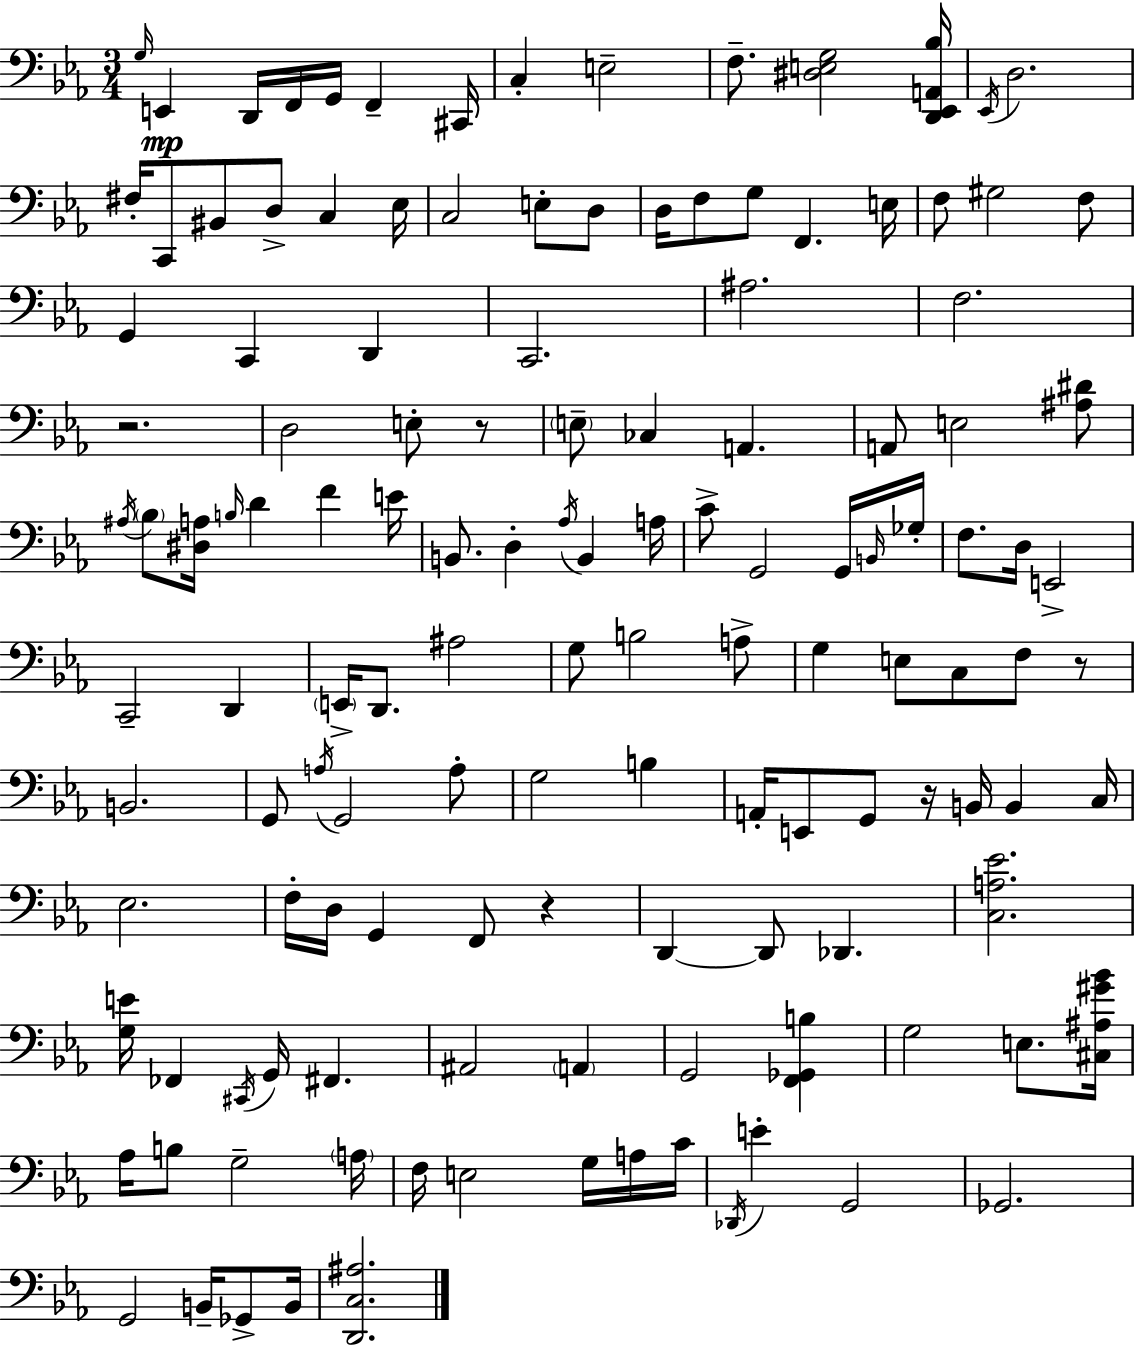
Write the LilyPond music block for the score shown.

{
  \clef bass
  \numericTimeSignature
  \time 3/4
  \key ees \major
  \grace { g16 }\mp e,4 d,16 f,16 g,16 f,4-- cis,16 | c4-. e2-- | f8.-- <dis e g>2 <d, ees, a, bes>16 | \acciaccatura { ees,16 } d2. | \break fis16-. c,8 bis,8 d8-> c4 ees16 | c2 e8-. d8 | d16 f8 g8 f,4. e16 | f8 gis2 f8 | \break g,4 c,4 d,4 | c,2. | ais2. | f2. | \break r2. | d2 e8-. r8 | \parenthesize e8-- ces4 a,4. | a,8 e2 <ais dis'>8 | \break \acciaccatura { ais16 } \parenthesize bes8 <dis a>16 \grace { b16 } d'4 f'4 e'16 | b,8. d4-. \acciaccatura { aes16 } b,4 a16 | c'8-> g,2 g,16 \grace { b,16 } ges16-. | f8. d16 e,2-> | \break c,2-- d,4 | \parenthesize e,16-> d,8. ais2 | g8 b2 a8-> | g4 e8 c8 f8 r8 | \break b,2. | g,8 \acciaccatura { a16 } g,2 a8-. | g2 b4 | a,16-. e,8 g,8 r16 b,16 b,4 c16 | \break ees2. | f16-. d16 g,4 f,8 r4 | d,4~ d,8 des,4. | <c a ees'>2. | \break <g e'>16 fes,4 \acciaccatura { cis,16 } g,16 fis,4. | ais,2 \parenthesize a,4 | g,2 <f, ges, b>4 | g2 e8. <cis ais gis' bes'>16 | \break aes16 b8 g2-- \parenthesize a16 | f16 e2 g16 a16 c'16 | \acciaccatura { des,16 } e'4-. g,2 | ges,2. | \break g,2 b,16-- ges,8-> b,16 | <d, c ais>2. | \bar "|."
}